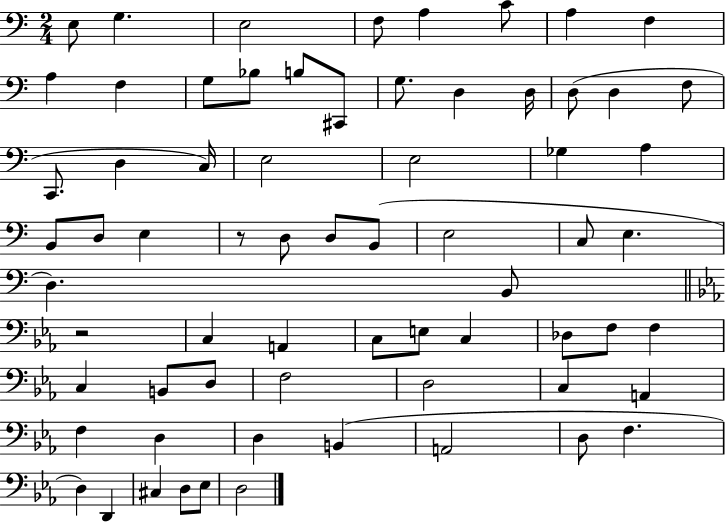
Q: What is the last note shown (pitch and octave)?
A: D3